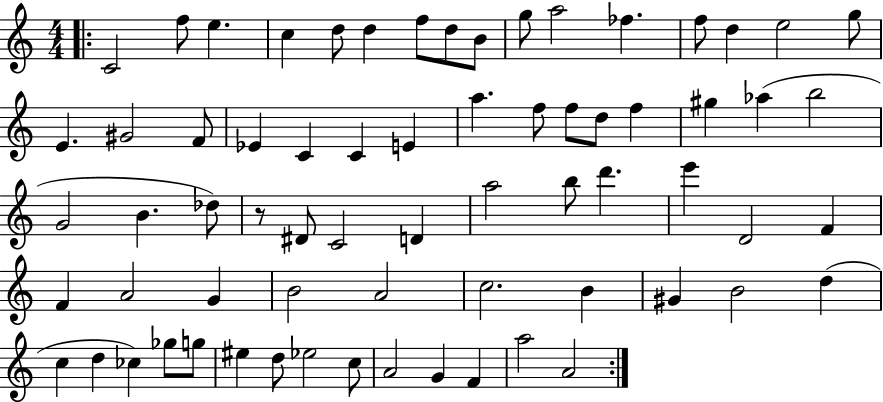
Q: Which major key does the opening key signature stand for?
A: C major